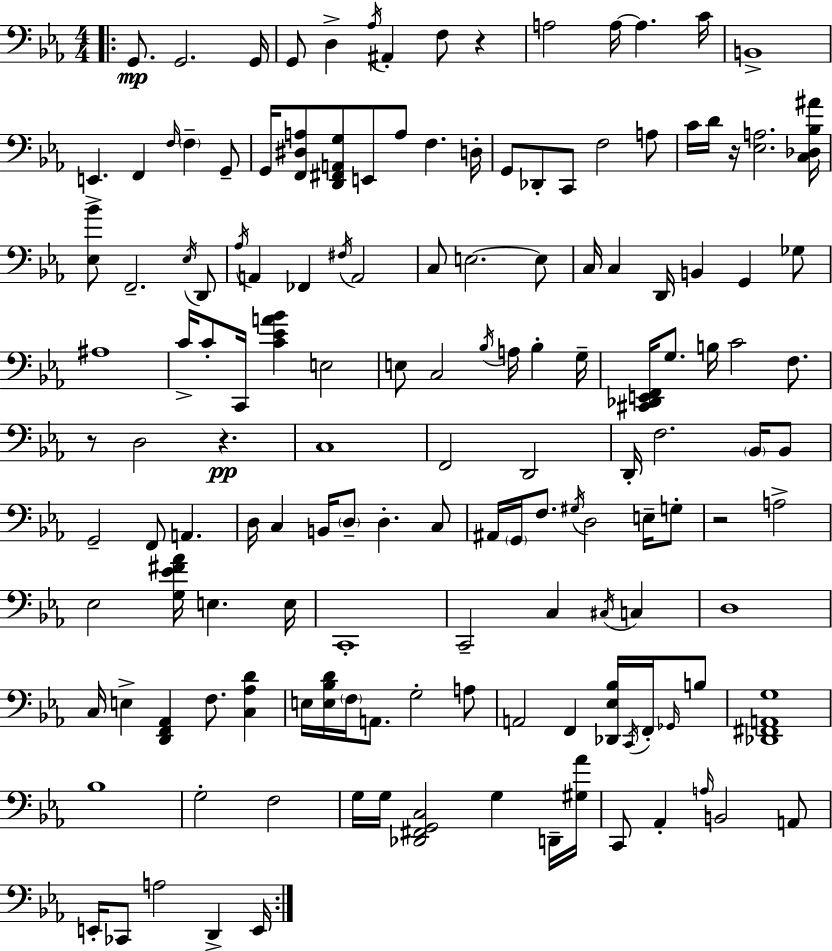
G2/e. G2/h. G2/s G2/e D3/q {Ab3/s} A#2/q F3/e R/q A3/h A3/s A3/q. C4/s B2/w E2/q. F2/q {F3/s} F3/q G2/e G2/s [F2,D#3,A3]/e [D2,F#2,A2,G3]/e E2/e A3/e F3/q. D3/s G2/e Db2/e C2/e F3/h A3/e C4/s D4/s R/s [Eb3,A3]/h. [C3,Db3,Bb3,A#4]/s [Eb3,Bb4]/e F2/h. {Eb3/s} D2/e {Ab3/s} A2/q Fb2/q {F#3/s} A2/h C3/e E3/h. E3/e C3/s C3/q D2/s B2/q G2/q Gb3/e A#3/w C4/s C4/e C2/s [C4,Eb4,A4,Bb4]/q E3/h E3/e C3/h {Bb3/s} A3/s Bb3/q G3/s [C#2,Db2,E2,F2]/s G3/e. B3/s C4/h F3/e. R/e D3/h R/q. C3/w F2/h D2/h D2/s F3/h. Bb2/s Bb2/e G2/h F2/e A2/q. D3/s C3/q B2/s D3/e D3/q. C3/e A#2/s G2/s F3/e. {G#3/s} D3/h E3/s G3/e R/h A3/h Eb3/h [G3,Eb4,F#4,Ab4]/s E3/q. E3/s C2/w C2/h C3/q {C#3/s} C3/q D3/w C3/s E3/q [D2,F2,Ab2]/q F3/e. [C3,Ab3,D4]/q E3/s [E3,Bb3,D4]/s F3/s A2/e. G3/h A3/e A2/h F2/q [Db2,Eb3,Bb3]/s {C2/s} F2/s {Gb2/s} B3/e [Db2,F#2,A2,G3]/w Bb3/w G3/h F3/h G3/s G3/s [Db2,F#2,G2,C3]/h G3/q D2/s [G#3,Ab4]/s C2/e Ab2/q {A3/s} B2/h A2/e E2/s Cb2/e A3/h D2/q E2/s